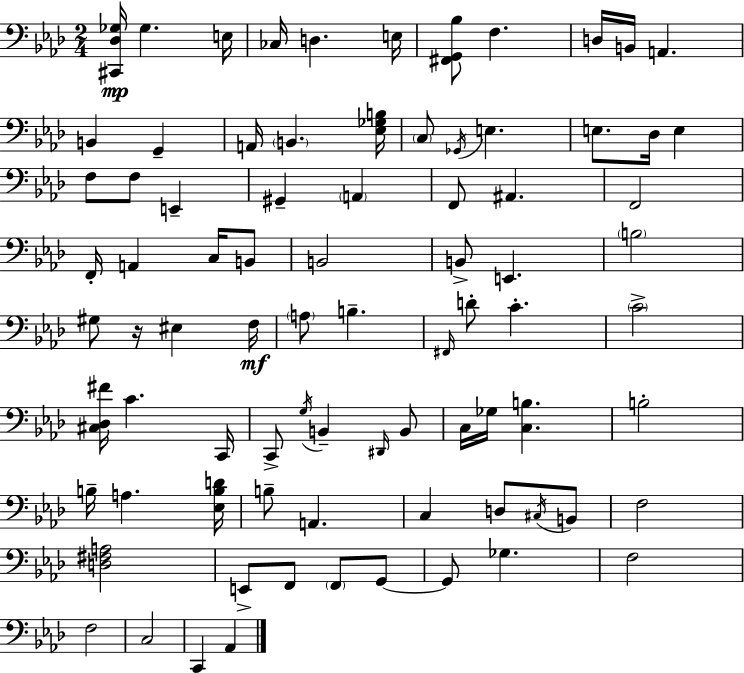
X:1
T:
M:2/4
L:1/8
K:Fm clef=bass
!mp![^C,,D,_G,]/2 _G,3 =E,/2 | _C,/2 =D,3 =E,/2 | [^F,,G,,B,] =F,3 | =D,/2 =B,,/2 =A,,3 |
=B,,2 !tenuto!G,,2 | =A,,/2 =B,,3 [E,_G,=B,]/2 | C, {/_G,,/2} =E,3 | =E,3/2 D,/2 =E,2 |
F, F, !tenuto!=E,,2 | !tenuto!^G,,2 =A,,2 | F,, ^A,,3 | F,,4 |
.F,,/2 =A,,2 C,/2 =B,, | =B,,4 | !accent!=B,, =E,,3 | =B,4 |
^G, z/2 ^E,2 !mf!F,/2 | =A, !tenuto!=B,3 | {^F,,/2} .=D .C3 | !accent!C4 |
[^C,D,^F]/2 =C3 =C,,/2 | !accent!C,, {/G,/2} !tenuto!=B,,2 {^D,,/2} =B,, | C,/2 _G,/2 [C,=B,]3 | .=B,4 |
!tenuto!=B,/2 =A,3 [E,=B,=D]/2 | !tenuto!=B, =A,,3 | C,2 =D, {/^C,/2} =B,, | F,4 |
[=D,^F,=A,]4 | !accent!=E,, F,, F,, G,,- | G,, _G,3 | F,4 |
F,4 | C,4 | C,,2 A,,2 |]